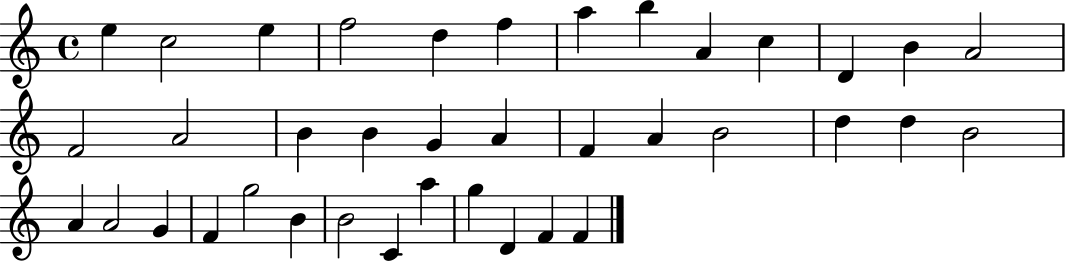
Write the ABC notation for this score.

X:1
T:
M:C
L:1/8
K:C
e2 c4 e2 | f4 d2 f2 | a2 b2 A2 c2 | D2 B2 A4 |
F4 A4 | B2 B2 G2 A2 | F2 A2 B4 | d2 d2 B4 |
A2 A4 G2 | F2 g4 B2 | B4 C2 a2 | g2 D2 F2 F2 |]